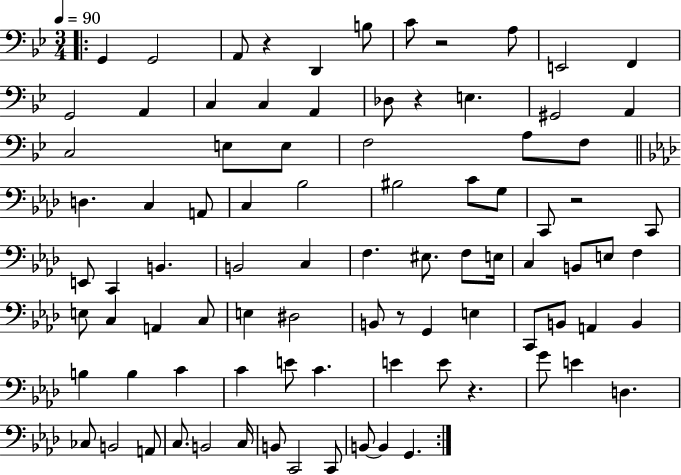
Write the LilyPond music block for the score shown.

{
  \clef bass
  \numericTimeSignature
  \time 3/4
  \key bes \major
  \tempo 4 = 90
  \repeat volta 2 { \bar ".|:" g,4 g,2 | a,8 r4 d,4 b8 | c'8 r2 a8 | e,2 f,4 | \break g,2 a,4 | c4 c4 a,4 | des8 r4 e4. | gis,2 a,4 | \break c2 e8 e8 | f2 a8 f8 | \bar "||" \break \key aes \major d4. c4 a,8 | c4 bes2 | bis2 c'8 g8 | c,8 r2 c,8 | \break e,8 c,4 b,4. | b,2 c4 | f4. eis8. f8 e16 | c4 b,8 e8 f4 | \break e8 c4 a,4 c8 | e4 dis2 | b,8 r8 g,4 e4 | c,8 b,8 a,4 b,4 | \break b4 b4 c'4 | c'4 e'8 c'4. | e'4 e'8 r4. | g'8 e'4 d4. | \break ces8 b,2 a,8 | c8. b,2 c16 | b,8 c,2 c,8 | b,8~ b,4 g,4. | \break }
}